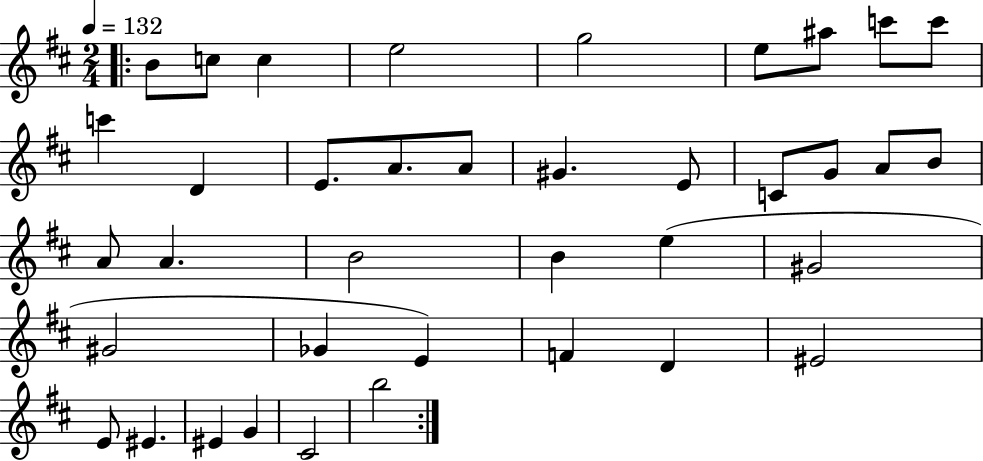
B4/e C5/e C5/q E5/h G5/h E5/e A#5/e C6/e C6/e C6/q D4/q E4/e. A4/e. A4/e G#4/q. E4/e C4/e G4/e A4/e B4/e A4/e A4/q. B4/h B4/q E5/q G#4/h G#4/h Gb4/q E4/q F4/q D4/q E#4/h E4/e E#4/q. E#4/q G4/q C#4/h B5/h